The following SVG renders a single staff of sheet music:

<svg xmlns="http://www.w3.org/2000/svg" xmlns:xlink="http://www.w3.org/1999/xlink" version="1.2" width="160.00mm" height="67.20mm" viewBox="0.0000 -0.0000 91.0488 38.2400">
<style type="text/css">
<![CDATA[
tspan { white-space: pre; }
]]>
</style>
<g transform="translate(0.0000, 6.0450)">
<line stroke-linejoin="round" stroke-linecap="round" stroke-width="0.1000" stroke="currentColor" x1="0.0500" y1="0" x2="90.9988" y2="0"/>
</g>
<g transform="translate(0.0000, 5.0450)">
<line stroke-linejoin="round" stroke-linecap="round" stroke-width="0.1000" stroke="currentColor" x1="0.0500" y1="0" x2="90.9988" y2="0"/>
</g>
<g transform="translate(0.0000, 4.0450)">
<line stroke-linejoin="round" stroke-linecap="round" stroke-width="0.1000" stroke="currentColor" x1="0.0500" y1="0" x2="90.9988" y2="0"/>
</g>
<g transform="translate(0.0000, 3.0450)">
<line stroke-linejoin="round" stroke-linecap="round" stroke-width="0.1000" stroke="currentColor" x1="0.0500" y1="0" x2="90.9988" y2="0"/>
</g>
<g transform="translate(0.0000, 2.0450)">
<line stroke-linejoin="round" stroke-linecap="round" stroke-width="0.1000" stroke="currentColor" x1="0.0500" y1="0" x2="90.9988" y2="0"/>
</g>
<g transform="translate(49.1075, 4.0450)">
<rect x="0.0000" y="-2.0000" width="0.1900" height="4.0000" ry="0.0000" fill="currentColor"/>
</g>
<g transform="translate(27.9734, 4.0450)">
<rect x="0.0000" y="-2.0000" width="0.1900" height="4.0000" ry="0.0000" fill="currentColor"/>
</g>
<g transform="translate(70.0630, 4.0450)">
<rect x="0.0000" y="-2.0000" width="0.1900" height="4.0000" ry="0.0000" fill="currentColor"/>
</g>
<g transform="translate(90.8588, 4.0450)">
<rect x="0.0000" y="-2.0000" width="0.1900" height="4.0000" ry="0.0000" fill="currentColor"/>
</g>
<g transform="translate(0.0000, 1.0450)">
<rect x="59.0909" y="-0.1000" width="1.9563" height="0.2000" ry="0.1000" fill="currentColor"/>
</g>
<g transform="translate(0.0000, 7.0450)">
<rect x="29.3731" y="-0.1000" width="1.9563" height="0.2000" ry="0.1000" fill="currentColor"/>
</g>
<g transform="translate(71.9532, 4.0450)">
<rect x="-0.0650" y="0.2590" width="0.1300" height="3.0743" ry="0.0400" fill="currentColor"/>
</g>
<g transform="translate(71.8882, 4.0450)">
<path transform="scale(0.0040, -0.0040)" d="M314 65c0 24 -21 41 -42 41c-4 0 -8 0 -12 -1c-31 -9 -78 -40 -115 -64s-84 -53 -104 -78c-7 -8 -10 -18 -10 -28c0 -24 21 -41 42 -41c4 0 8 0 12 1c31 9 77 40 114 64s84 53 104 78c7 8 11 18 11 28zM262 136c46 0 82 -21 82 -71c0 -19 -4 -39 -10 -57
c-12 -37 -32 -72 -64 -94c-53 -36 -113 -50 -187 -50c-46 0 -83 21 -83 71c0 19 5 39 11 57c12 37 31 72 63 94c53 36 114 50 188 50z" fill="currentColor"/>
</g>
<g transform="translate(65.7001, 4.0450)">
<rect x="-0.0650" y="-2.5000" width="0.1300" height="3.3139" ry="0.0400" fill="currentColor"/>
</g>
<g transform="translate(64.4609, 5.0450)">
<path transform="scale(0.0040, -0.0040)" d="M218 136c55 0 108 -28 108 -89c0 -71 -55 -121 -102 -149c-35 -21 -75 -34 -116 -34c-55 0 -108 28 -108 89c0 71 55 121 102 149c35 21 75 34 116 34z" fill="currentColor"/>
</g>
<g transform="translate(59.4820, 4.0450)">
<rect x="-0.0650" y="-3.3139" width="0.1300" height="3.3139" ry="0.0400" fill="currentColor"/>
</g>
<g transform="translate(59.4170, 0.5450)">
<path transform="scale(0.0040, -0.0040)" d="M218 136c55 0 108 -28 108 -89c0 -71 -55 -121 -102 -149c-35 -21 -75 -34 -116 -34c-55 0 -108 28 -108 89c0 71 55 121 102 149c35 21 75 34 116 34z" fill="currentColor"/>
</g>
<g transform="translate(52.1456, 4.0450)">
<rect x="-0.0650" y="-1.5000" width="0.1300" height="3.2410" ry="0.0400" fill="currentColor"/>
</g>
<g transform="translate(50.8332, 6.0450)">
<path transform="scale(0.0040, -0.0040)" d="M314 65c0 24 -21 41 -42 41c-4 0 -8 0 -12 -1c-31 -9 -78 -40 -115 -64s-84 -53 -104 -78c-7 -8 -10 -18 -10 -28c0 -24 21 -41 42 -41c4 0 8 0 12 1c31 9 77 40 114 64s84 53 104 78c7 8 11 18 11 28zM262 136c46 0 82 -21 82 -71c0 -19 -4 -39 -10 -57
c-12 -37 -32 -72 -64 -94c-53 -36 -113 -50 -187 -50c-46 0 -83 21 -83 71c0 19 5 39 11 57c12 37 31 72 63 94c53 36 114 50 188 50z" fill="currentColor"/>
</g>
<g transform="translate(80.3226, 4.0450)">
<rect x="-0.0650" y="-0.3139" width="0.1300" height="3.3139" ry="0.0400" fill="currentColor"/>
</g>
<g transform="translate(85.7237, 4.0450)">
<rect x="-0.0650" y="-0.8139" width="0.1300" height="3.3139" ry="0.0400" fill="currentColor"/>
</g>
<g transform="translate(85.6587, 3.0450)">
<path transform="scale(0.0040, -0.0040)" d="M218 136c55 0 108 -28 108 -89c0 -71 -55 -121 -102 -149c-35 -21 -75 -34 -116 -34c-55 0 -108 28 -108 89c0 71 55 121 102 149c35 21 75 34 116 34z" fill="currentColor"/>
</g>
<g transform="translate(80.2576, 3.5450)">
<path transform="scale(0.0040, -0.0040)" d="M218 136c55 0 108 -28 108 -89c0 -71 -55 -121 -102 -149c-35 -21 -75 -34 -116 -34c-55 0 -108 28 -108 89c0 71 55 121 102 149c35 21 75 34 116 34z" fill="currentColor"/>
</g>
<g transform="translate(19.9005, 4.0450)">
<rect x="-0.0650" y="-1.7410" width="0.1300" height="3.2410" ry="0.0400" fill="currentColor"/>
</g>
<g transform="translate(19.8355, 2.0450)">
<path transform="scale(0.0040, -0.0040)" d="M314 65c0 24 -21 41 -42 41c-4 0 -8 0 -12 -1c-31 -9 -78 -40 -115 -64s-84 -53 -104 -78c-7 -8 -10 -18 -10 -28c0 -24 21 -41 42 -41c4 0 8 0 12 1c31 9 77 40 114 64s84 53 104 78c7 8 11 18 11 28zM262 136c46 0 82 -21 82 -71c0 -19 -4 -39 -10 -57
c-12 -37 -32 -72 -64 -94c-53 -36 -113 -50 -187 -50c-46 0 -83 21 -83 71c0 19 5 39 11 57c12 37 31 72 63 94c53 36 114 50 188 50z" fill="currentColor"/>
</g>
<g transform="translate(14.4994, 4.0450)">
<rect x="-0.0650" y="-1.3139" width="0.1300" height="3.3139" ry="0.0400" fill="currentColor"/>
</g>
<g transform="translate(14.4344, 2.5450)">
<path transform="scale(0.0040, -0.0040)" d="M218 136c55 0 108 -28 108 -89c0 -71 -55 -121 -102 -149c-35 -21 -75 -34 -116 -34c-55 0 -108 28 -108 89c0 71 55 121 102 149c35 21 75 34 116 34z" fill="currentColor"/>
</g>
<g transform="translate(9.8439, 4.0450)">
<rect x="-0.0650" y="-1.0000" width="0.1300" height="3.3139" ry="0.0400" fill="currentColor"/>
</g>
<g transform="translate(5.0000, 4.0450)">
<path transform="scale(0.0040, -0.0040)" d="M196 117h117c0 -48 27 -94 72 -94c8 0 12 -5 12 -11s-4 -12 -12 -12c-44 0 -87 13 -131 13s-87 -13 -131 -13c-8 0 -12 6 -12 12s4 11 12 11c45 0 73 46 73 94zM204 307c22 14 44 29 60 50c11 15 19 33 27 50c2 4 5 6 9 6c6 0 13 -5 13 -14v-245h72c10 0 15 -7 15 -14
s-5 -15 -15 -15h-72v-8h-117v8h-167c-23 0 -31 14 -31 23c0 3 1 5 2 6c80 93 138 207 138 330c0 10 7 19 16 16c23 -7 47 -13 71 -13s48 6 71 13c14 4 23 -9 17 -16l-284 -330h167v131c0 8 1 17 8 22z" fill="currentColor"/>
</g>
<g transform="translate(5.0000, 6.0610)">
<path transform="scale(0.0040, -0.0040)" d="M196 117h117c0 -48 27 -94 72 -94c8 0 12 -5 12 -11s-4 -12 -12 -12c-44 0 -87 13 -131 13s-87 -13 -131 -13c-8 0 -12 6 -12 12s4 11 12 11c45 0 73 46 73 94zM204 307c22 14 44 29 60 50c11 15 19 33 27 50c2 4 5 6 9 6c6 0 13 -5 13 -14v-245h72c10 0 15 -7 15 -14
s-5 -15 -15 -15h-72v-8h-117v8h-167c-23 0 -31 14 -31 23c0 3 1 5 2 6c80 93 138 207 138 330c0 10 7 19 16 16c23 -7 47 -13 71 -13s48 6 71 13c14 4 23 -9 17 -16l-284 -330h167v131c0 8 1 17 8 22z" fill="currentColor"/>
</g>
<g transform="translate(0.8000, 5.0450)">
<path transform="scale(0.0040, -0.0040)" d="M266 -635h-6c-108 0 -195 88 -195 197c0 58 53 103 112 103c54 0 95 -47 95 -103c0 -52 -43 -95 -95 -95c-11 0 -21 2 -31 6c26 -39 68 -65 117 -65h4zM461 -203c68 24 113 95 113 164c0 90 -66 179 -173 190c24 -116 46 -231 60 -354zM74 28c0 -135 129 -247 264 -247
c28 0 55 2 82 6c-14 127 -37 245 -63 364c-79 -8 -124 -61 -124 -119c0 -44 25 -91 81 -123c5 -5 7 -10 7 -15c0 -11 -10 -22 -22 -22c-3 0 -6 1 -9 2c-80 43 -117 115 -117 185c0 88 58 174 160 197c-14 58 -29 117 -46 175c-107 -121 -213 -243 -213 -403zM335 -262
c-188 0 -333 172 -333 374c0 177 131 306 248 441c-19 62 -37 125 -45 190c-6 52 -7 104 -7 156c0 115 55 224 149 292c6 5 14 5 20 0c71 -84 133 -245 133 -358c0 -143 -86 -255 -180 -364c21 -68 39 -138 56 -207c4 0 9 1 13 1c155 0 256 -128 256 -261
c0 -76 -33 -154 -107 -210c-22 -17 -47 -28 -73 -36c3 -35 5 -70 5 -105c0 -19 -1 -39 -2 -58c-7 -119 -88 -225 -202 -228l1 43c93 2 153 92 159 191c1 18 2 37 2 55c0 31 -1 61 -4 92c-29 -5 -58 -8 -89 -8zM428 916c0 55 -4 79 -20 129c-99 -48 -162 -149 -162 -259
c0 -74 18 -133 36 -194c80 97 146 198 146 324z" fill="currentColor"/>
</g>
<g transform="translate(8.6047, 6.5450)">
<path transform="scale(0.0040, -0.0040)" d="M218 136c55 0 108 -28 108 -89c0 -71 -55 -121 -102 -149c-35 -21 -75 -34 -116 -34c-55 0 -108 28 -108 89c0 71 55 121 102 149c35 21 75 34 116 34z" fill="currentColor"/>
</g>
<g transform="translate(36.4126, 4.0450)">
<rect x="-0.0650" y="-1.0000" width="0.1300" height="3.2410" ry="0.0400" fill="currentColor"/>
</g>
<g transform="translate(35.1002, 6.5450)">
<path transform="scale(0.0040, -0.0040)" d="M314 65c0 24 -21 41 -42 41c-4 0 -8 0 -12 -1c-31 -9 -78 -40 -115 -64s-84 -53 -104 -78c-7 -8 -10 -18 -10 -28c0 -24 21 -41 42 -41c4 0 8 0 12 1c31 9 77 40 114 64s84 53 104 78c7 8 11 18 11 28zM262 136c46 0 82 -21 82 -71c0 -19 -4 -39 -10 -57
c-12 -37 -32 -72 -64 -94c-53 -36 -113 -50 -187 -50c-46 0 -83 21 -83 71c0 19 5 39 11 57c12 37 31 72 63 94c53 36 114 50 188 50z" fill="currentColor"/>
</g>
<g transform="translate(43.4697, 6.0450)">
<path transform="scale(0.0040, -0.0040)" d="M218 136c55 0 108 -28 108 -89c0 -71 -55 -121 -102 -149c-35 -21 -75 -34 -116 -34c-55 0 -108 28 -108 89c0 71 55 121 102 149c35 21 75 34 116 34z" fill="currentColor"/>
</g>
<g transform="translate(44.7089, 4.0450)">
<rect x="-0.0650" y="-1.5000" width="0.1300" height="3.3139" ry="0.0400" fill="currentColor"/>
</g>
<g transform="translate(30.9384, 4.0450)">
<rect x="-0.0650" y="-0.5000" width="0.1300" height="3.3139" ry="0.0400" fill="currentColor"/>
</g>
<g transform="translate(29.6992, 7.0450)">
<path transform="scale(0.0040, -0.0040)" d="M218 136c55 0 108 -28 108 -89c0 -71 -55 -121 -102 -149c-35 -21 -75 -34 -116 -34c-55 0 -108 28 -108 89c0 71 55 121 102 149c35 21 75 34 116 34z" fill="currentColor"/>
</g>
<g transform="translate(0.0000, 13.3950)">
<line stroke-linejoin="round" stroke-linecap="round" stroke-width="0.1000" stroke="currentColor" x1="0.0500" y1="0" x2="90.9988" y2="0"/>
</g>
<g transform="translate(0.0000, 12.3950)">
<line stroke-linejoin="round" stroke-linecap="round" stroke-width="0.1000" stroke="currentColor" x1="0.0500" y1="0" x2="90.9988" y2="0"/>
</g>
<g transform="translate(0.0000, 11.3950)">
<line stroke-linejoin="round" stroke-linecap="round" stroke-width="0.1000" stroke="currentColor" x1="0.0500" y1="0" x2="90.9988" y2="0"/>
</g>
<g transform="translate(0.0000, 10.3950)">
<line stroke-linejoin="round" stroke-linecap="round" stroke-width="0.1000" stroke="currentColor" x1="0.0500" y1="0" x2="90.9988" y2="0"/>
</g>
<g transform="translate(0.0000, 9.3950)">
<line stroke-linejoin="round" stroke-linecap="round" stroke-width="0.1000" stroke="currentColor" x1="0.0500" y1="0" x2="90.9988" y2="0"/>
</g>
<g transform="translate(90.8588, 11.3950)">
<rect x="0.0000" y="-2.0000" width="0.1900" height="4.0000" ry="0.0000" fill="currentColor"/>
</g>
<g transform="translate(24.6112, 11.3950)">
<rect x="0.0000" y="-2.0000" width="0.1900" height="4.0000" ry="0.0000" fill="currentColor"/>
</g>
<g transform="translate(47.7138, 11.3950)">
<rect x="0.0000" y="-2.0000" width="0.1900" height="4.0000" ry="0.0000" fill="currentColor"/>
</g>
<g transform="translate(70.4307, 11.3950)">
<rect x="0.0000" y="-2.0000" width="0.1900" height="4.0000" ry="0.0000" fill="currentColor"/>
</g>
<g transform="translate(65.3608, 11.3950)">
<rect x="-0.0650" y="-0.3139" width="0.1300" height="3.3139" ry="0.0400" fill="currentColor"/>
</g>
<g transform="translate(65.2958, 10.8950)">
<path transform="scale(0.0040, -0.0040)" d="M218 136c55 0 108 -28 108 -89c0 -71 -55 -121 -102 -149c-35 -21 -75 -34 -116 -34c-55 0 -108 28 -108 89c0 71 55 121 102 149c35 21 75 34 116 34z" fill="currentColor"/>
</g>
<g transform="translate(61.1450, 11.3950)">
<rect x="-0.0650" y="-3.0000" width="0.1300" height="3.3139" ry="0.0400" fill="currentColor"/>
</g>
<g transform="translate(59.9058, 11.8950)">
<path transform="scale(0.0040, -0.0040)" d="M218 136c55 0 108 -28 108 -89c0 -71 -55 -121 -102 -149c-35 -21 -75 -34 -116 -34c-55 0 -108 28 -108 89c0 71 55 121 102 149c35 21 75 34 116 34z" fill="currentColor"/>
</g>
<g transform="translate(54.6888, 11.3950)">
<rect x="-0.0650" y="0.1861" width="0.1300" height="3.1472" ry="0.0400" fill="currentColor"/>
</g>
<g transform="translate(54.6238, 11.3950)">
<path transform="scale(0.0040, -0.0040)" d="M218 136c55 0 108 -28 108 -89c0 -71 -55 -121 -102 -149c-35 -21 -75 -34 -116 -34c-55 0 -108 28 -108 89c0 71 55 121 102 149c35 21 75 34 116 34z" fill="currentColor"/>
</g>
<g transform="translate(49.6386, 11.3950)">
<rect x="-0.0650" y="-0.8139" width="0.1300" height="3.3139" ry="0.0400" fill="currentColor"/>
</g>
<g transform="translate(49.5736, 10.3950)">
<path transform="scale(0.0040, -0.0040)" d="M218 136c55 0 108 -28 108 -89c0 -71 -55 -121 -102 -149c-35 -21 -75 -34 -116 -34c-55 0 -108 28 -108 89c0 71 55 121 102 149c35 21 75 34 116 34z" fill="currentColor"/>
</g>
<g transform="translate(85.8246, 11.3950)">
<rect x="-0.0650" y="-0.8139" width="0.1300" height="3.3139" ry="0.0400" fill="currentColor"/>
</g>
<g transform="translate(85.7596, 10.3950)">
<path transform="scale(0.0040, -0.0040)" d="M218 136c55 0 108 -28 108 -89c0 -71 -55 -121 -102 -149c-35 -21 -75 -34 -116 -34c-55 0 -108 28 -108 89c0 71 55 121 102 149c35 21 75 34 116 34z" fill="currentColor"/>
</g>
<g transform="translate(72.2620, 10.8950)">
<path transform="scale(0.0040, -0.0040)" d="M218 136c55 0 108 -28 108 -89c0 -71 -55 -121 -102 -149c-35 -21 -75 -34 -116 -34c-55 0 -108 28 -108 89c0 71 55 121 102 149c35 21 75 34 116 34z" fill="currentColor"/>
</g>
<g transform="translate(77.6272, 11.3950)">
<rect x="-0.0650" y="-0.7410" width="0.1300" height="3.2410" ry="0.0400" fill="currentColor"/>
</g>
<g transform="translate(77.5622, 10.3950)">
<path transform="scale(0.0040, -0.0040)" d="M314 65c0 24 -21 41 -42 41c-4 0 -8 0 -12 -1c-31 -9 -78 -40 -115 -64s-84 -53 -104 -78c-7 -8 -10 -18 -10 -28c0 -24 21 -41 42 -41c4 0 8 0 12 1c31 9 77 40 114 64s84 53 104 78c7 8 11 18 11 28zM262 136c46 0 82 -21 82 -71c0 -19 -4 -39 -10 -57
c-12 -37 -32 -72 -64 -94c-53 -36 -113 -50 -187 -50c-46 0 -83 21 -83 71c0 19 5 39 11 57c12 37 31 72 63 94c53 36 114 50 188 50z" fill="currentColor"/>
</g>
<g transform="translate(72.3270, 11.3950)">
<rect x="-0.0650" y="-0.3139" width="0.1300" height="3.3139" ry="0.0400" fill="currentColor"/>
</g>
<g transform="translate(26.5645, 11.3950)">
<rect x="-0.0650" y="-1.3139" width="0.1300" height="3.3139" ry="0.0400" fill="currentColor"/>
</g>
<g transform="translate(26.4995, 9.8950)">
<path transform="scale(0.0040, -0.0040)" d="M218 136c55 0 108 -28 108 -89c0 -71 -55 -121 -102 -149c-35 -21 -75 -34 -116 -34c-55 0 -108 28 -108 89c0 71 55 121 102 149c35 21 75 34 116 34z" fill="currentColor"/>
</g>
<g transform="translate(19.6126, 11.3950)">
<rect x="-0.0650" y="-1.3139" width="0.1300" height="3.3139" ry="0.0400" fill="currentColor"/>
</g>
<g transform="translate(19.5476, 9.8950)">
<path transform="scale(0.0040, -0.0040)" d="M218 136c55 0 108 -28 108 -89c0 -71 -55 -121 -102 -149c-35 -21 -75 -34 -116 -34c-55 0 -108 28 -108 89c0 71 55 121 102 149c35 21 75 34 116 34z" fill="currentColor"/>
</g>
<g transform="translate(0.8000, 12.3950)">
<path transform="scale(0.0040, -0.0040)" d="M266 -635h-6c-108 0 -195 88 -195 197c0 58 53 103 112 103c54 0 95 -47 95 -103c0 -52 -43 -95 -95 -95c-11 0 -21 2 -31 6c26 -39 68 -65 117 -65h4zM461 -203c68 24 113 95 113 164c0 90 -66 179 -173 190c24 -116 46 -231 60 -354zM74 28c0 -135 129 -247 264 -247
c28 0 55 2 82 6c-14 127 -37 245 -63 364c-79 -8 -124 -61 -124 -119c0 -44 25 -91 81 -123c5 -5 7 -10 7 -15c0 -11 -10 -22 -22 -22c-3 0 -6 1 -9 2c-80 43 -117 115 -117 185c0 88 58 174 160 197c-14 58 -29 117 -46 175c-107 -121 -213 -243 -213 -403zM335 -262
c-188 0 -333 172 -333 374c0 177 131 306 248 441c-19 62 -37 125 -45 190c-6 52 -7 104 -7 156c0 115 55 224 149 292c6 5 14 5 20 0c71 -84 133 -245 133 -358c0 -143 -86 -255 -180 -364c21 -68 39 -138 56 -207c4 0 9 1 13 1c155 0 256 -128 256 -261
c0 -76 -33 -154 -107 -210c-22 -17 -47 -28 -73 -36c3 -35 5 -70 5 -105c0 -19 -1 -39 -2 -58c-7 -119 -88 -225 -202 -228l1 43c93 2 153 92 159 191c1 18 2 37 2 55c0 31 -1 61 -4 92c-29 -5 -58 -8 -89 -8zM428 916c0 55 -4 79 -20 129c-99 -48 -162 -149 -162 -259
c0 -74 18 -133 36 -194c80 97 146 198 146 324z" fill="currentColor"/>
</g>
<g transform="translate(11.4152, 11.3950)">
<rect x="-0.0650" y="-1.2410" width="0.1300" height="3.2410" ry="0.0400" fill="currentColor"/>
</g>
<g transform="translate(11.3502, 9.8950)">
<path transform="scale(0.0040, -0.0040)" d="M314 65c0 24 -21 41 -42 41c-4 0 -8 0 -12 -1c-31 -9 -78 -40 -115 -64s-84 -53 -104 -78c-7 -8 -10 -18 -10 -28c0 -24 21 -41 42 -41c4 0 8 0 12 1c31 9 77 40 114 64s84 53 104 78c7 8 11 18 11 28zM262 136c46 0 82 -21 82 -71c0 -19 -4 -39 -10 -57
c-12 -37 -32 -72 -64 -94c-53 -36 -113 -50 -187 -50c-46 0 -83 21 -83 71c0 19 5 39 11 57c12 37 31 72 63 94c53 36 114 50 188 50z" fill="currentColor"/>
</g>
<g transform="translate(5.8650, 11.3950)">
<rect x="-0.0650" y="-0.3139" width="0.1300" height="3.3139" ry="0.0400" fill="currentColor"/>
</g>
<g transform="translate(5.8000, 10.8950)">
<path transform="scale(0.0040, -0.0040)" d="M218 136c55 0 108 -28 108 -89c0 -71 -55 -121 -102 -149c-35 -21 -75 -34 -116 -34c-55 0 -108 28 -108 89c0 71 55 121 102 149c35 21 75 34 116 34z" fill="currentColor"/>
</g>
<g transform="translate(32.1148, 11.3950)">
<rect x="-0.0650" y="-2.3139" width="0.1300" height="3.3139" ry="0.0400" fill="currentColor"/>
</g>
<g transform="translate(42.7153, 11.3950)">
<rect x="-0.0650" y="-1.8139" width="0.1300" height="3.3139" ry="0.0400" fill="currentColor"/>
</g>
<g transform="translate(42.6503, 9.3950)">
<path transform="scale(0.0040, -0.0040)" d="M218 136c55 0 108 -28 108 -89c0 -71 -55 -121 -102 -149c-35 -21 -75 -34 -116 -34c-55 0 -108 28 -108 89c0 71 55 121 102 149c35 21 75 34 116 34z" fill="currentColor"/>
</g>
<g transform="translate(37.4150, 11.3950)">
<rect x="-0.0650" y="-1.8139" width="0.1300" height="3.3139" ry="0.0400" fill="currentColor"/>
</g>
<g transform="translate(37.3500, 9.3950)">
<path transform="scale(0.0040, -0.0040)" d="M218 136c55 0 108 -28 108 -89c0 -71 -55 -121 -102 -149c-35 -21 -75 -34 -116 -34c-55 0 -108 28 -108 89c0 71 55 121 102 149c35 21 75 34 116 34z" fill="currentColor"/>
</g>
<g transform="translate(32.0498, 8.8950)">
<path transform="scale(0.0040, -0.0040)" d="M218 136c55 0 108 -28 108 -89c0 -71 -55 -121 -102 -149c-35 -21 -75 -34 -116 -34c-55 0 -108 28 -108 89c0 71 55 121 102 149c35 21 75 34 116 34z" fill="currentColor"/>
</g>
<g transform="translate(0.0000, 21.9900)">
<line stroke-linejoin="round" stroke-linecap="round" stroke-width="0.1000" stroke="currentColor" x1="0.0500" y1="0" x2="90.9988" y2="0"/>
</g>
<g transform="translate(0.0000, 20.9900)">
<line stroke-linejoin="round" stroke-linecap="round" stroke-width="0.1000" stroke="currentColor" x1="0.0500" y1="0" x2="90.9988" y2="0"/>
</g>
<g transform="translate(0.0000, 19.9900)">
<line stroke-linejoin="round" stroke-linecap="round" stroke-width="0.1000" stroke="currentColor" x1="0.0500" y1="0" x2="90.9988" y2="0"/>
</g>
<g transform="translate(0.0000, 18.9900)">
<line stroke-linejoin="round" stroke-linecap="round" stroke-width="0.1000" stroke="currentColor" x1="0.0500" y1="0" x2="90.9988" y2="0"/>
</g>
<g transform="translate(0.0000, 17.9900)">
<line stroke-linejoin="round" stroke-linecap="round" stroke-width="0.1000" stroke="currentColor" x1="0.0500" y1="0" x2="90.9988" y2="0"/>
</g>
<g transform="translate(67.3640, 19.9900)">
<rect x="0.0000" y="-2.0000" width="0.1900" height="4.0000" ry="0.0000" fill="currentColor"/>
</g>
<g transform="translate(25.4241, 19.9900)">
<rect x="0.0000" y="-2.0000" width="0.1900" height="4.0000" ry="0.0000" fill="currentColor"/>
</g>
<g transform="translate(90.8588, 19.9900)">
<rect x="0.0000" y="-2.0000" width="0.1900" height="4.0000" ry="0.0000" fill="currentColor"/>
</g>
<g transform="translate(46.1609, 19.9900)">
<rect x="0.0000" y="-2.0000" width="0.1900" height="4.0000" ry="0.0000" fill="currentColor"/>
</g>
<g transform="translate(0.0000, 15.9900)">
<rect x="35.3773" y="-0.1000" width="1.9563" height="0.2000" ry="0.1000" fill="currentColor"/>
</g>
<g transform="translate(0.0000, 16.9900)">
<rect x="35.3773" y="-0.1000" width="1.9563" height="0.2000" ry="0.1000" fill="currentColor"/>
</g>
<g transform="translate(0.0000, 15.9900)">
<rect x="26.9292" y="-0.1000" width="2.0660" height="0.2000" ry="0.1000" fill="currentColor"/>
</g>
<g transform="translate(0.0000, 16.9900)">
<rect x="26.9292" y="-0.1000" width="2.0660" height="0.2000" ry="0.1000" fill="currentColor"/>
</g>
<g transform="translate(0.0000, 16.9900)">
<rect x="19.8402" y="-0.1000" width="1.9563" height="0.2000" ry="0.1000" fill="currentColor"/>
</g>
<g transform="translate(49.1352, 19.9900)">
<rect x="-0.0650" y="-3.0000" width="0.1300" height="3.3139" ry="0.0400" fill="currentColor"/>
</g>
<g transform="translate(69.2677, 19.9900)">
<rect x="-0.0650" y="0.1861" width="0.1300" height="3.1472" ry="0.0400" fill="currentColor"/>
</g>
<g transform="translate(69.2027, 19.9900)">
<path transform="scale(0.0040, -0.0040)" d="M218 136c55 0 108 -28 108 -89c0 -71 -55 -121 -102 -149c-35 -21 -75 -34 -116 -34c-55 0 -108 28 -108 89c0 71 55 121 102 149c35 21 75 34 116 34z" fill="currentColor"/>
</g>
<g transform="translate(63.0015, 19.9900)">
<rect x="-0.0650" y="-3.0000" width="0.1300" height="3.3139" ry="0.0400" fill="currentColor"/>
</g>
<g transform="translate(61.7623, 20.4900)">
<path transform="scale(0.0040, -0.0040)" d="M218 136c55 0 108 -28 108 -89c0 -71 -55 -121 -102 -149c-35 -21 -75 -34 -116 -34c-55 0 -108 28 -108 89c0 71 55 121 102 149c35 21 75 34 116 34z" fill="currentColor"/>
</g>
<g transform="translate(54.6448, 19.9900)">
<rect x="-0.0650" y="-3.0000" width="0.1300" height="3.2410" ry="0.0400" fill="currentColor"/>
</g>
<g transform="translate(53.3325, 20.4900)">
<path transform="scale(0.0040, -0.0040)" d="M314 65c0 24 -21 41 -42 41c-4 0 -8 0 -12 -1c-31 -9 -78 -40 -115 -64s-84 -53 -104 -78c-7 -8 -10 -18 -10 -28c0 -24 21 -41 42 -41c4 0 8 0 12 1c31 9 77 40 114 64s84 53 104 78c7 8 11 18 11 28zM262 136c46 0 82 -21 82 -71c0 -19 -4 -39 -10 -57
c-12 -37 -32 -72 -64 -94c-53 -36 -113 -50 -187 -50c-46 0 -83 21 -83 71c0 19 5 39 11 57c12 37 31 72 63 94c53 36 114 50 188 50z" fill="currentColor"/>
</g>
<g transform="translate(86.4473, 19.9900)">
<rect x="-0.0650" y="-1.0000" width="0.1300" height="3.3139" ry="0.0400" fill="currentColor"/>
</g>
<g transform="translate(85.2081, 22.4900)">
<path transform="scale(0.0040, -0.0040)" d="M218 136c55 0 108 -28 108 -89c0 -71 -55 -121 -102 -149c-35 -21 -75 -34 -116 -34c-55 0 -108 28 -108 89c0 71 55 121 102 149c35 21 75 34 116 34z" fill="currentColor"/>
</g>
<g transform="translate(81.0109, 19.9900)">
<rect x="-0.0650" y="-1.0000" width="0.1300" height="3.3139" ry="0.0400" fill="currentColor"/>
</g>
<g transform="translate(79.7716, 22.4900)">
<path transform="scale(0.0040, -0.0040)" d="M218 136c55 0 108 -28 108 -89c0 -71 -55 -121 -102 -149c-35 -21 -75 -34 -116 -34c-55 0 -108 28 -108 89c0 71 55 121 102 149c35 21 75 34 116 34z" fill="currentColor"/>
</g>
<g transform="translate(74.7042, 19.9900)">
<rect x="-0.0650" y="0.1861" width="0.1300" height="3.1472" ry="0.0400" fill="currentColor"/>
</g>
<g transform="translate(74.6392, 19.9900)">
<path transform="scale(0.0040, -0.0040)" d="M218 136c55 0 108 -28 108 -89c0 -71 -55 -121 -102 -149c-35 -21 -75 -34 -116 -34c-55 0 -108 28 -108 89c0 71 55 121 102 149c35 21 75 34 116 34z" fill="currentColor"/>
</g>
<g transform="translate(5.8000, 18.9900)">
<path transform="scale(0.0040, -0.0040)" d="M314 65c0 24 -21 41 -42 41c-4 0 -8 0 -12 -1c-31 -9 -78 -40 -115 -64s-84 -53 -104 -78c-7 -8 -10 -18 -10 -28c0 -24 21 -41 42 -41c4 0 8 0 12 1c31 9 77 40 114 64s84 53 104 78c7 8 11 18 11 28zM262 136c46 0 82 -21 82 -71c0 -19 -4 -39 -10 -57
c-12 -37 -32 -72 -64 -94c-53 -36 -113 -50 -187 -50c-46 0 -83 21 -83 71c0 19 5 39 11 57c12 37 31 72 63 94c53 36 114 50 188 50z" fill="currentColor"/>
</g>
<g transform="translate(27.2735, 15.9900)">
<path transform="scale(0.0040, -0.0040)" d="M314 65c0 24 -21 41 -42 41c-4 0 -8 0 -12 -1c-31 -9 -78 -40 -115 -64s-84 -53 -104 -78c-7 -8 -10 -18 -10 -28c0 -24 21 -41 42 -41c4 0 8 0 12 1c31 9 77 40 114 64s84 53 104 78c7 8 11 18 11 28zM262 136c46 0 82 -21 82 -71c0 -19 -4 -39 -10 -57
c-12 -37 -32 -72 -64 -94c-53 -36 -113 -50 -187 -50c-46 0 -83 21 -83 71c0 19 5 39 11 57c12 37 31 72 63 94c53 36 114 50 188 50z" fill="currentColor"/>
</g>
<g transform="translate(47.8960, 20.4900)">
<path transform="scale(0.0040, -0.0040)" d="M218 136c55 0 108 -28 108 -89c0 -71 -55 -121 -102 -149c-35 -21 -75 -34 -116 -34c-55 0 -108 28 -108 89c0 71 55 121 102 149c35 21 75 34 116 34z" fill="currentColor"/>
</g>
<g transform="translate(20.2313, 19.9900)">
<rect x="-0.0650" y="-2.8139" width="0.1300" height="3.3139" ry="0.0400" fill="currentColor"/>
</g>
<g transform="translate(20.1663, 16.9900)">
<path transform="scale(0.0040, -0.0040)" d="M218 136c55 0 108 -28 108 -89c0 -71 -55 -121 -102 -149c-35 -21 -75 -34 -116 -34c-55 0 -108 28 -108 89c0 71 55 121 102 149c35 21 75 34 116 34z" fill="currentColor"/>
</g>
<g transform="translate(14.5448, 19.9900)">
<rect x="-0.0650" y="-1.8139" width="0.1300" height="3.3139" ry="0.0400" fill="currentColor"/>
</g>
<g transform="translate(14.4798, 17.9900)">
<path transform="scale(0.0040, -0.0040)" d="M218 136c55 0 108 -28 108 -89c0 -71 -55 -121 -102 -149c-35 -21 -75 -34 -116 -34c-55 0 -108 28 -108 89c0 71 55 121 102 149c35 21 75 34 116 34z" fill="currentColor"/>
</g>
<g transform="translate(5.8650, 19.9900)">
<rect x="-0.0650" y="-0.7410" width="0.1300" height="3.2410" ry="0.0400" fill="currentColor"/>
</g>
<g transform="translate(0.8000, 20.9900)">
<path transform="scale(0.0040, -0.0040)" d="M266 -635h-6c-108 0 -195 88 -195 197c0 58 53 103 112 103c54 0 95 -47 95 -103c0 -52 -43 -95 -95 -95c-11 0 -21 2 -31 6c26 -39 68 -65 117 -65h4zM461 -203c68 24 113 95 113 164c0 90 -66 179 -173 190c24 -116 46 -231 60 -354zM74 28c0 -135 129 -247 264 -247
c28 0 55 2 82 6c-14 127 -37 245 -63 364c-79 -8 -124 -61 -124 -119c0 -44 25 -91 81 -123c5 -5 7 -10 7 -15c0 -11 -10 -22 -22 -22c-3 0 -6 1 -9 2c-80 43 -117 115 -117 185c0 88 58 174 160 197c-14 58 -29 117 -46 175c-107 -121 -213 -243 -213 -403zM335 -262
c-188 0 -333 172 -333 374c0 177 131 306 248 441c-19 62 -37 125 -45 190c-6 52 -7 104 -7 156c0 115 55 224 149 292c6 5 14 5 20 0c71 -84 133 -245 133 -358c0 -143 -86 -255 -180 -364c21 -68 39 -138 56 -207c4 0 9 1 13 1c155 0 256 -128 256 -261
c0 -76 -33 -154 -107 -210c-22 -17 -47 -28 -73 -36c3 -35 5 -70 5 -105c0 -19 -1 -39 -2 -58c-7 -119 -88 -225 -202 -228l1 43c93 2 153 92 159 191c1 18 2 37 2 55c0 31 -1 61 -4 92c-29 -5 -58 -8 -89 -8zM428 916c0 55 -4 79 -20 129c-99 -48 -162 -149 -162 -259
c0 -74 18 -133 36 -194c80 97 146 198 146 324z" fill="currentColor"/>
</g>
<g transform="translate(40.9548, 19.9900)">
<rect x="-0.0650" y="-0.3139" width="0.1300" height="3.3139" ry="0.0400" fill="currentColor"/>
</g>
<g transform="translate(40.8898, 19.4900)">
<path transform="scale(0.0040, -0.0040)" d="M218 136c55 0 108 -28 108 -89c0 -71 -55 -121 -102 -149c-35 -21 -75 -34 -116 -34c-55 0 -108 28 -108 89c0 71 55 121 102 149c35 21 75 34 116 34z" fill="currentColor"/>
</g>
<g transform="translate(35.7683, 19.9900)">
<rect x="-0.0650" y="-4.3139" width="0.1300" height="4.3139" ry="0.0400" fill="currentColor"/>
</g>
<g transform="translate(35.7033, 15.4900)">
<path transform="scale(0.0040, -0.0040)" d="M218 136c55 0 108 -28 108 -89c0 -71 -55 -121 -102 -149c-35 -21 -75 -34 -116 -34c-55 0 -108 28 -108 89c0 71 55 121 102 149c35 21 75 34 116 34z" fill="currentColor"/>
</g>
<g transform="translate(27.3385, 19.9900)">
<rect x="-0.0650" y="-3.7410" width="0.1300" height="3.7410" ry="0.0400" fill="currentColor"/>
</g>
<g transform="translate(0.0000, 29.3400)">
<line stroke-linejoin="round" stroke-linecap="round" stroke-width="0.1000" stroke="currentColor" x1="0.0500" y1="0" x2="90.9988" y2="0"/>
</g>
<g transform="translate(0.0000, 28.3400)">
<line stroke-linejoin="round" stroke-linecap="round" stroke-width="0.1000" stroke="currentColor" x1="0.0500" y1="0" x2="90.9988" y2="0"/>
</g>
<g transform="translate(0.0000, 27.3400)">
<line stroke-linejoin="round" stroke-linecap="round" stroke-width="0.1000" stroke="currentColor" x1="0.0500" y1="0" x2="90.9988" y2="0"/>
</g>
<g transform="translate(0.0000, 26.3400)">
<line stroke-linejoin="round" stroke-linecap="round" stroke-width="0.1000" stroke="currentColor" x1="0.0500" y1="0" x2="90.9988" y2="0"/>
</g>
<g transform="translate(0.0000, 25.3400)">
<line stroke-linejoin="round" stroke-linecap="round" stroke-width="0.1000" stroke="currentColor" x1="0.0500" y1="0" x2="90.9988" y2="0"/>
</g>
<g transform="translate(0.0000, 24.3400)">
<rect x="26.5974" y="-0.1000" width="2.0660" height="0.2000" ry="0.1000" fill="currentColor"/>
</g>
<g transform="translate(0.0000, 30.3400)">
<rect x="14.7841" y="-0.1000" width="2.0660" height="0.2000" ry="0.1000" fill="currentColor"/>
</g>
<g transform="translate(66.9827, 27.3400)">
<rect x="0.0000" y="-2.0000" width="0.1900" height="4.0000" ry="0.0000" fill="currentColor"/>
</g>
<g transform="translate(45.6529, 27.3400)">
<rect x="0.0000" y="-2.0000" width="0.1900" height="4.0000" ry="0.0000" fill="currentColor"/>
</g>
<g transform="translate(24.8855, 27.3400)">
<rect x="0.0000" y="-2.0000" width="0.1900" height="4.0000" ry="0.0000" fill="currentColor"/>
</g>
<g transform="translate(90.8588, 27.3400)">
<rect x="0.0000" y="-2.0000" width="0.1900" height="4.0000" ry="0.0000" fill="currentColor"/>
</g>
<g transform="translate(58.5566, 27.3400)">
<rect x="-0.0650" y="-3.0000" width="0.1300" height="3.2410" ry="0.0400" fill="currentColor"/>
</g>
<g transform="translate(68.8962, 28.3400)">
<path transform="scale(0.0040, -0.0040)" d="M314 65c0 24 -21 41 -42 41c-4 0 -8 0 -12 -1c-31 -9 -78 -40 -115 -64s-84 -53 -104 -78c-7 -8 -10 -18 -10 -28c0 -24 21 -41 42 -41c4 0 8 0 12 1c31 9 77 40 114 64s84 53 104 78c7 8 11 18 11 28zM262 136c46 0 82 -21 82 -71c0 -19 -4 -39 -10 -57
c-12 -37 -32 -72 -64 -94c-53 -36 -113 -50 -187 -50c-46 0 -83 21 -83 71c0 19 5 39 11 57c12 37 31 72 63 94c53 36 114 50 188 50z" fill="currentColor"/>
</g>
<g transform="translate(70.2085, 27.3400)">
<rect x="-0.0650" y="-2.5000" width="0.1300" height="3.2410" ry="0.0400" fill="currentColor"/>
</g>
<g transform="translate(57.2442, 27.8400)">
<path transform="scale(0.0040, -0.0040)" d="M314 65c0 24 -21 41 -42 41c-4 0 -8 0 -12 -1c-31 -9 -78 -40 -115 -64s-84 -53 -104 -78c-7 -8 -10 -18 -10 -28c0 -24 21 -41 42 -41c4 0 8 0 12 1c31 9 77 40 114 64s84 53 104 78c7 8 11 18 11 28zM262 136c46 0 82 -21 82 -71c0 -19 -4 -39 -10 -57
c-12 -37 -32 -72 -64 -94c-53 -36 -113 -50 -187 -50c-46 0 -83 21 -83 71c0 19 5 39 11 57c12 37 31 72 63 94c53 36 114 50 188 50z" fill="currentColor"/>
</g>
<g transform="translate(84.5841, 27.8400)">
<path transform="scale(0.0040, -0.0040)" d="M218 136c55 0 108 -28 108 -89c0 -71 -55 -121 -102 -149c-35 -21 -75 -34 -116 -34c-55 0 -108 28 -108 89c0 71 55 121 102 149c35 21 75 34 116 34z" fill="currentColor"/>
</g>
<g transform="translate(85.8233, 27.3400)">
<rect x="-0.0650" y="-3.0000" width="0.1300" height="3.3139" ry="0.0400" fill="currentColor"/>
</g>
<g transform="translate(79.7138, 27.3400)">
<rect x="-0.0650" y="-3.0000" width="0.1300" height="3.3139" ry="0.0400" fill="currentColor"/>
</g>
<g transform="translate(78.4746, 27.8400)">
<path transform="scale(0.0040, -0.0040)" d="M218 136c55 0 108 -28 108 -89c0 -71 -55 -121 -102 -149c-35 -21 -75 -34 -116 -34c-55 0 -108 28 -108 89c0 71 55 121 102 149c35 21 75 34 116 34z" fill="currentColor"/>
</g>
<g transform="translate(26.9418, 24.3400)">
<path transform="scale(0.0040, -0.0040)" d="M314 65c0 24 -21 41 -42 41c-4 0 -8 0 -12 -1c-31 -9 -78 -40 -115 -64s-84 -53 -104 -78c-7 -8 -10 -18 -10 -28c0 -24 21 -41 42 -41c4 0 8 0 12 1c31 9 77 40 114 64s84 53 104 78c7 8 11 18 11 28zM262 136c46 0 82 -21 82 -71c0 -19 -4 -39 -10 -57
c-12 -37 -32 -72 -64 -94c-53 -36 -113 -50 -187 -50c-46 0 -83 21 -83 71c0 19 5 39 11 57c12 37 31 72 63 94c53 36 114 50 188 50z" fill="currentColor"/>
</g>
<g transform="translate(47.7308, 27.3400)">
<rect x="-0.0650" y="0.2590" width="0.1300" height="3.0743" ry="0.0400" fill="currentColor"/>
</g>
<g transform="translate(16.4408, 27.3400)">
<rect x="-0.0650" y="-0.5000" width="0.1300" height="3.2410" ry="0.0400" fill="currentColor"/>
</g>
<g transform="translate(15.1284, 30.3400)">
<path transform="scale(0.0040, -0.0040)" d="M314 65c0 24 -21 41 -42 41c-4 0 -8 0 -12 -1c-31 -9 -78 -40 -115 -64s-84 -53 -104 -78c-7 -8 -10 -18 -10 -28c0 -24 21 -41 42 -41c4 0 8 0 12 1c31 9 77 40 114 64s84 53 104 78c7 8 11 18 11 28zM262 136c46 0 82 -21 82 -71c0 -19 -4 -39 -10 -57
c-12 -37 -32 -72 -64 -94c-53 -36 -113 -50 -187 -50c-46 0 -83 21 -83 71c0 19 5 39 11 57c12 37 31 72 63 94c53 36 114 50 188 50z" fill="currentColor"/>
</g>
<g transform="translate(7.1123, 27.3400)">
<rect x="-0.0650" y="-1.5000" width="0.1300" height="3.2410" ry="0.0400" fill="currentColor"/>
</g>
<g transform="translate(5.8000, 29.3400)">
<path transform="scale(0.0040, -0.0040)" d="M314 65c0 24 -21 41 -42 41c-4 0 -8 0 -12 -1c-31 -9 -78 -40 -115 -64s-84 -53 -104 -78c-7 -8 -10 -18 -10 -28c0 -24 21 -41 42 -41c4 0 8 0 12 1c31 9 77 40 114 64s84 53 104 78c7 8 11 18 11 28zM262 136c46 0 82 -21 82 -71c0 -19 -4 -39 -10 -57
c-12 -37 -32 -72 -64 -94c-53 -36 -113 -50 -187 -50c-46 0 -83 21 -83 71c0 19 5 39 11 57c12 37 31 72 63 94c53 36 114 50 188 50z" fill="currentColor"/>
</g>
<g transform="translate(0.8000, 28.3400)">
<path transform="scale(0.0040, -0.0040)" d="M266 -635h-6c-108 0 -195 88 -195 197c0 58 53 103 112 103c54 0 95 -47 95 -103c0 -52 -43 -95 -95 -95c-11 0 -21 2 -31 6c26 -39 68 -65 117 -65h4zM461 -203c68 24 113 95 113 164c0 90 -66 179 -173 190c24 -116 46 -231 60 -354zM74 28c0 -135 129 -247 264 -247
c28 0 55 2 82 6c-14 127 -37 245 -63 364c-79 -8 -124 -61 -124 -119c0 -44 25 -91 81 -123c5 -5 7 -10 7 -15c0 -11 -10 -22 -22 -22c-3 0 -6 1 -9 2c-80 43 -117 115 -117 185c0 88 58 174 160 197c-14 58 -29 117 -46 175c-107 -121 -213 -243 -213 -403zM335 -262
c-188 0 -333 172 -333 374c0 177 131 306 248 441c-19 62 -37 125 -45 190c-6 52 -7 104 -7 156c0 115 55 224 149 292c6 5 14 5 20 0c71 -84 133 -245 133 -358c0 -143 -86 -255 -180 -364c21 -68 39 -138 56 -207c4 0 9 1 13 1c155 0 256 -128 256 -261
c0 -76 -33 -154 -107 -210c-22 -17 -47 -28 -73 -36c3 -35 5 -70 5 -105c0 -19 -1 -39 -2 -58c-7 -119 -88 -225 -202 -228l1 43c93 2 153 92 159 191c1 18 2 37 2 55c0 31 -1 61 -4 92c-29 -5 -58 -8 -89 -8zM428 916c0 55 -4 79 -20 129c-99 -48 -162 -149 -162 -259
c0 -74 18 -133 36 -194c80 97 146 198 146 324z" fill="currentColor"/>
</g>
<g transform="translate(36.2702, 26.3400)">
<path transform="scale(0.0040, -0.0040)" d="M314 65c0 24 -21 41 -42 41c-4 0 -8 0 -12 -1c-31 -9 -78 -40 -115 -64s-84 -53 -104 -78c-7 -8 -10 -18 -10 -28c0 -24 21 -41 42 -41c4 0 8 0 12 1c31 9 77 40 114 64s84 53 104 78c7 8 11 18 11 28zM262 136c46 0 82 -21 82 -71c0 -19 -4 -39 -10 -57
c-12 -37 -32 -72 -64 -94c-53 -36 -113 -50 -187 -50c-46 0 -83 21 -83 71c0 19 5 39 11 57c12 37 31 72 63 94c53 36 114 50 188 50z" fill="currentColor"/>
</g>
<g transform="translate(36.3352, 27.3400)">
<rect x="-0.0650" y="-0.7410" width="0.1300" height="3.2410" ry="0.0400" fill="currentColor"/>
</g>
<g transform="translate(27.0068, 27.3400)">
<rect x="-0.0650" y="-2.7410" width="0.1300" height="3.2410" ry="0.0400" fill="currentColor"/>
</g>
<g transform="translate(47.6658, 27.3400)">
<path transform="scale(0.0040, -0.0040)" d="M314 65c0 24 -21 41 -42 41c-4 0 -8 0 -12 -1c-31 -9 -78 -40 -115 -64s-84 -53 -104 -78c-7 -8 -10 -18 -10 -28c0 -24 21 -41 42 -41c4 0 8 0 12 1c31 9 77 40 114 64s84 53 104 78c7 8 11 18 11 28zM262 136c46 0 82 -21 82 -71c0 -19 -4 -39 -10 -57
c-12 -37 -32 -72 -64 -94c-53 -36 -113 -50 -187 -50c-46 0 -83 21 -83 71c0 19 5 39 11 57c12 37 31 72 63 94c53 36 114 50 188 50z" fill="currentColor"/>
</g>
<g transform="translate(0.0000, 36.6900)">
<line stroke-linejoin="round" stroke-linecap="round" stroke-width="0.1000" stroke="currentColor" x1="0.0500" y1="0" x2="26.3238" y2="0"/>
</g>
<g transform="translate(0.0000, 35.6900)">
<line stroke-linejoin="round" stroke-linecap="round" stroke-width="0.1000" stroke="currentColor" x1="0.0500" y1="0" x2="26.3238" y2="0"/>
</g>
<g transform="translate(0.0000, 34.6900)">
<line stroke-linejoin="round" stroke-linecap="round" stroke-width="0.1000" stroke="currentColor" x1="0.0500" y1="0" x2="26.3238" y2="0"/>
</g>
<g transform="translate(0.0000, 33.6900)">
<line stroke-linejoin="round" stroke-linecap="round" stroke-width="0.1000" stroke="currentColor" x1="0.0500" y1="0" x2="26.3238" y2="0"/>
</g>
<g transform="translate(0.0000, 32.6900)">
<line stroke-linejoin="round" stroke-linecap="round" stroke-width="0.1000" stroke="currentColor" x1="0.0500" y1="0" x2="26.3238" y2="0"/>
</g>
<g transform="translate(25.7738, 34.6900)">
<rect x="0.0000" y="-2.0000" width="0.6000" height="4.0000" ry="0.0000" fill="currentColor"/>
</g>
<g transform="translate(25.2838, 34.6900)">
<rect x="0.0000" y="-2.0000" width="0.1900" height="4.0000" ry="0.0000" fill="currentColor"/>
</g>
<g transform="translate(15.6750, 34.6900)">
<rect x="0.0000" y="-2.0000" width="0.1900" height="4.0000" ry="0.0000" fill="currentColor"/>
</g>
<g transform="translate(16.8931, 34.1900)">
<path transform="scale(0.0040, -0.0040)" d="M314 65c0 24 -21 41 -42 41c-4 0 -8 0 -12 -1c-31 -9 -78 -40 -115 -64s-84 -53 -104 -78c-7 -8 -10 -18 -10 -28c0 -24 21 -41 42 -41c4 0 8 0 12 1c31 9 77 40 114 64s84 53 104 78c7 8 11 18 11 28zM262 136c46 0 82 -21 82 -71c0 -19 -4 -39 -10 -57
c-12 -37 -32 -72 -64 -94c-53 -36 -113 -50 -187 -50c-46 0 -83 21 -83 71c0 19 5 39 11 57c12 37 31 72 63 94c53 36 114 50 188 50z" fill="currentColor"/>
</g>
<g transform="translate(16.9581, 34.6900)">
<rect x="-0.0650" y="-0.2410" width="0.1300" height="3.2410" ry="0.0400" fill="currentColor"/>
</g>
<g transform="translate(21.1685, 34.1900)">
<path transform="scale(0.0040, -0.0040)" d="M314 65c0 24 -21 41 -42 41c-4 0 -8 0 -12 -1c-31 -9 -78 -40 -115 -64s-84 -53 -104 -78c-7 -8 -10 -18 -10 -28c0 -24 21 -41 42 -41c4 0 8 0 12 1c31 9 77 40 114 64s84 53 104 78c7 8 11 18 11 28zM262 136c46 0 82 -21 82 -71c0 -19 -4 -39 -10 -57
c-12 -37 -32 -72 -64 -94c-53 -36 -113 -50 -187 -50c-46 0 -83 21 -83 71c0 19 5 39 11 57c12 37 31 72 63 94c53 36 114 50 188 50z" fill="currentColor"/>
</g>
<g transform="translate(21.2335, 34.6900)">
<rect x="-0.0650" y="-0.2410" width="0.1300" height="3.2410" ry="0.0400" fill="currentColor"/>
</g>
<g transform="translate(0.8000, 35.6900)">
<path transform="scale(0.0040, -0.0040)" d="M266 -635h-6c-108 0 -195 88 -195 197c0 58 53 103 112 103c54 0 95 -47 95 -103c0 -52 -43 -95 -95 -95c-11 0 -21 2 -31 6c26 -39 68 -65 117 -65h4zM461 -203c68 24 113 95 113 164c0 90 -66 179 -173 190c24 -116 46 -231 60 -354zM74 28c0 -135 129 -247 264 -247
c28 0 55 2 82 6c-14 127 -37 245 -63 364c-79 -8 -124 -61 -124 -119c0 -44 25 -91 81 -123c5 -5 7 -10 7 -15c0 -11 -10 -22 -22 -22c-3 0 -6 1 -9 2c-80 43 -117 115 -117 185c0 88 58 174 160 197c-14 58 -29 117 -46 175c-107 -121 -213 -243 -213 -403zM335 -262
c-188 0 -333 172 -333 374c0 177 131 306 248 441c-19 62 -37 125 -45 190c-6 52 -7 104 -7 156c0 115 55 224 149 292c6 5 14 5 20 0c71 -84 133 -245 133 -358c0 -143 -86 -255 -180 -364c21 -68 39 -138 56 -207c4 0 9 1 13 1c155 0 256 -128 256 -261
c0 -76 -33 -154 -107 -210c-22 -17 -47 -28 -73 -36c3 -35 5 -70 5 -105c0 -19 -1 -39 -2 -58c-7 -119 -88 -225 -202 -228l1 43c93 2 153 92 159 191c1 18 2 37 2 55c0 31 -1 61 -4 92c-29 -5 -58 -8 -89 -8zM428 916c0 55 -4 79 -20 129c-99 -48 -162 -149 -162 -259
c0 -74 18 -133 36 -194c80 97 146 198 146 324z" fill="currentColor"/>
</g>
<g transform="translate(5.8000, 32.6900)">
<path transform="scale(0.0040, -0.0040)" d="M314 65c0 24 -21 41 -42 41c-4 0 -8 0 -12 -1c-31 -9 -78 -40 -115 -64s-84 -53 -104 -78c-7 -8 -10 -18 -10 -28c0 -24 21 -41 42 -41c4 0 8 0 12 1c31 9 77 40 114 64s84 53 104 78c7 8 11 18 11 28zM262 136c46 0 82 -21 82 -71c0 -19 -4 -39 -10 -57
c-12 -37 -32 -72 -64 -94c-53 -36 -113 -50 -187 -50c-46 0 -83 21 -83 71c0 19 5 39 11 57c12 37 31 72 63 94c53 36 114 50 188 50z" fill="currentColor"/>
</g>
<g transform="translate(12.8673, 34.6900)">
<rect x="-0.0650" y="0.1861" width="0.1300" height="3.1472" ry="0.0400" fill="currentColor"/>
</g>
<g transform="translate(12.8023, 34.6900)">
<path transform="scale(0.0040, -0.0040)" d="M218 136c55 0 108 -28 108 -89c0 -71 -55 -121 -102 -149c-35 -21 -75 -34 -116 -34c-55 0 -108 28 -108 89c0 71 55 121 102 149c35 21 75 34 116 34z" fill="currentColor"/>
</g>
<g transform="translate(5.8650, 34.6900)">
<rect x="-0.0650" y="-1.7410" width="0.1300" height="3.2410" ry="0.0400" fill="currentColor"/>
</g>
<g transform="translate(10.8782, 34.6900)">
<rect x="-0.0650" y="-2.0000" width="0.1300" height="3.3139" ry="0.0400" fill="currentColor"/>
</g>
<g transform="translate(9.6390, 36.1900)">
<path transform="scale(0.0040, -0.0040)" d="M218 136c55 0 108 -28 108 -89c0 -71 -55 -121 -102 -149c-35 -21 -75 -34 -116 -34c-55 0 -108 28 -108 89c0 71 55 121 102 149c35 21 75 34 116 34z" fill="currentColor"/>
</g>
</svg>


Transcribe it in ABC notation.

X:1
T:
M:4/4
L:1/8
K:C
D2 e2 f4 | C2 D4 E2 | E4 b2 G2 | B4 c2 d2 |
c2 e4 e2 | e2 g2 f2 f2 | d2 B2 A2 c2 | c2 d4 d2 |
d4 f2 a2 | c'4 d'2 c2 | A2 A4 A2 | B2 B2 D2 D2 |
E4 C4 | a4 d4 | B4 A4 | G4 A2 A2 |
f4 F2 B2 | c4 c4 |]